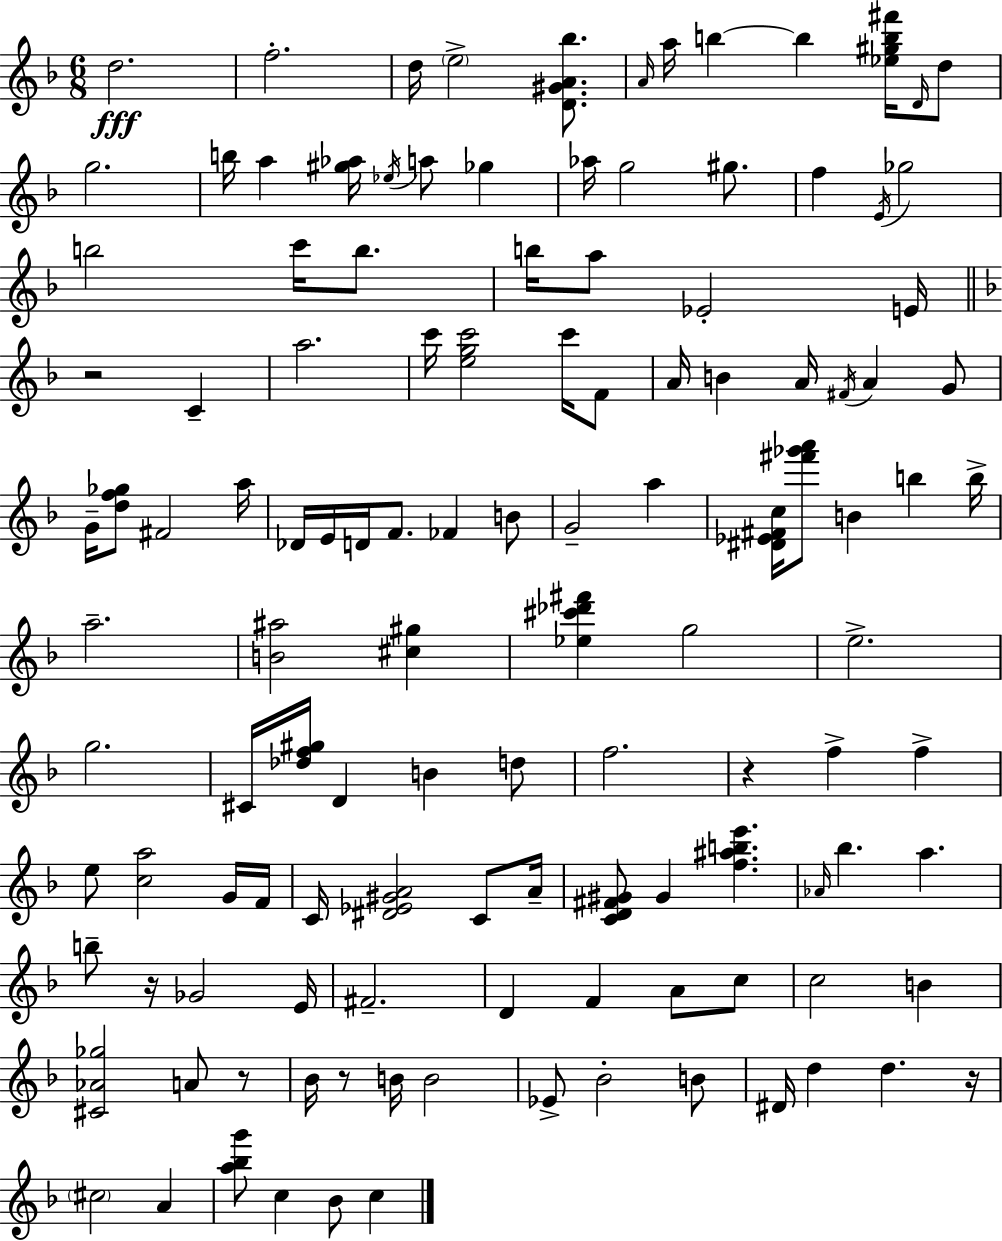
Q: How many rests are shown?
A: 6